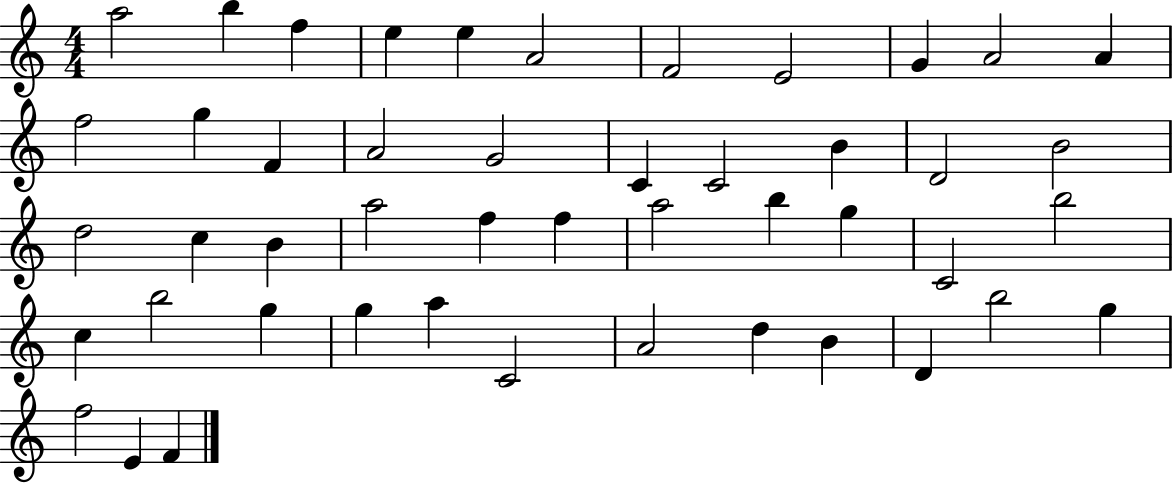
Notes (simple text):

A5/h B5/q F5/q E5/q E5/q A4/h F4/h E4/h G4/q A4/h A4/q F5/h G5/q F4/q A4/h G4/h C4/q C4/h B4/q D4/h B4/h D5/h C5/q B4/q A5/h F5/q F5/q A5/h B5/q G5/q C4/h B5/h C5/q B5/h G5/q G5/q A5/q C4/h A4/h D5/q B4/q D4/q B5/h G5/q F5/h E4/q F4/q